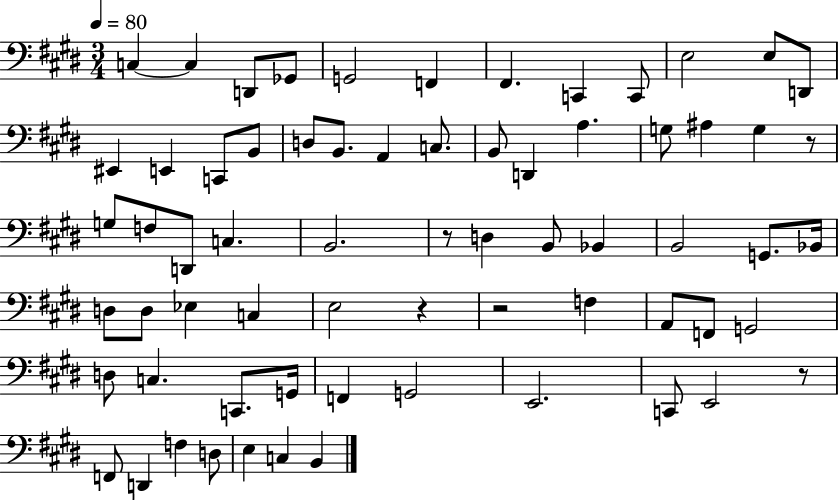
C3/q C3/q D2/e Gb2/e G2/h F2/q F#2/q. C2/q C2/e E3/h E3/e D2/e E#2/q E2/q C2/e B2/e D3/e B2/e. A2/q C3/e. B2/e D2/q A3/q. G3/e A#3/q G3/q R/e G3/e F3/e D2/e C3/q. B2/h. R/e D3/q B2/e Bb2/q B2/h G2/e. Bb2/s D3/e D3/e Eb3/q C3/q E3/h R/q R/h F3/q A2/e F2/e G2/h D3/e C3/q. C2/e. G2/s F2/q G2/h E2/h. C2/e E2/h R/e F2/e D2/q F3/q D3/e E3/q C3/q B2/q